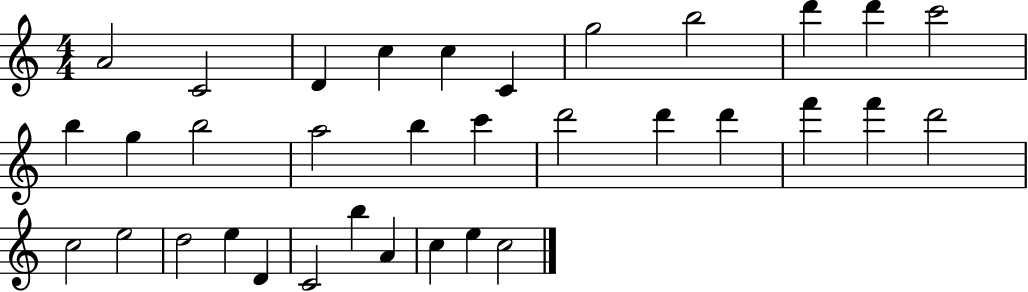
A4/h C4/h D4/q C5/q C5/q C4/q G5/h B5/h D6/q D6/q C6/h B5/q G5/q B5/h A5/h B5/q C6/q D6/h D6/q D6/q F6/q F6/q D6/h C5/h E5/h D5/h E5/q D4/q C4/h B5/q A4/q C5/q E5/q C5/h